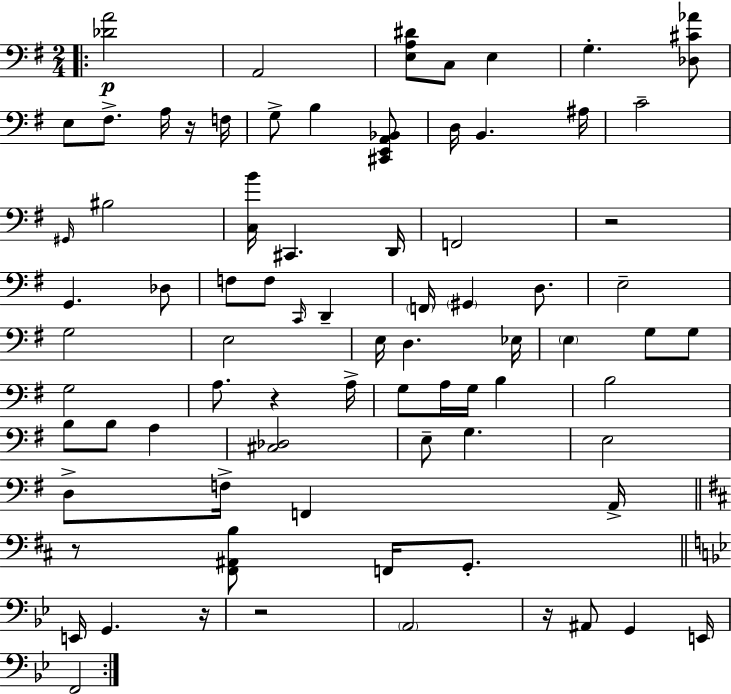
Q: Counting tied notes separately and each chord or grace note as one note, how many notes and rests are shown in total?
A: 78